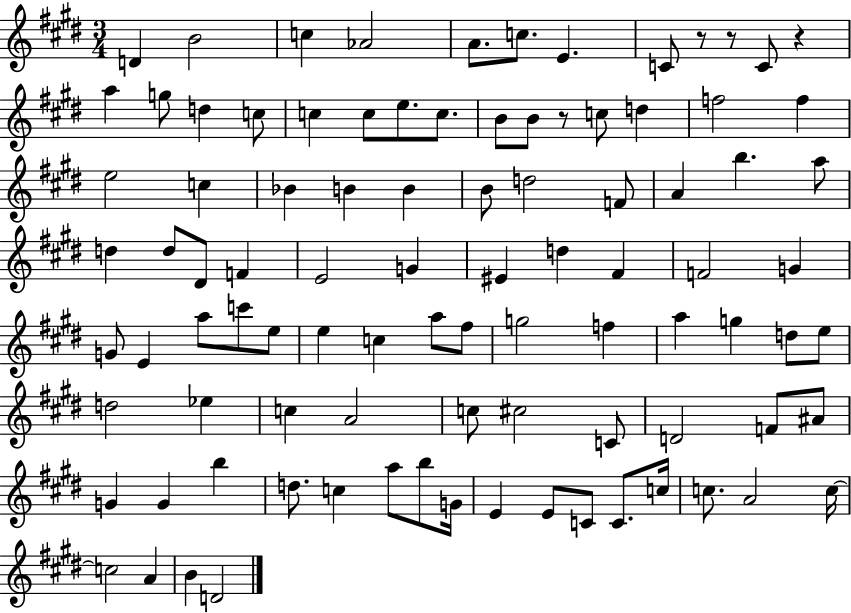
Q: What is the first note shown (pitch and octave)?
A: D4